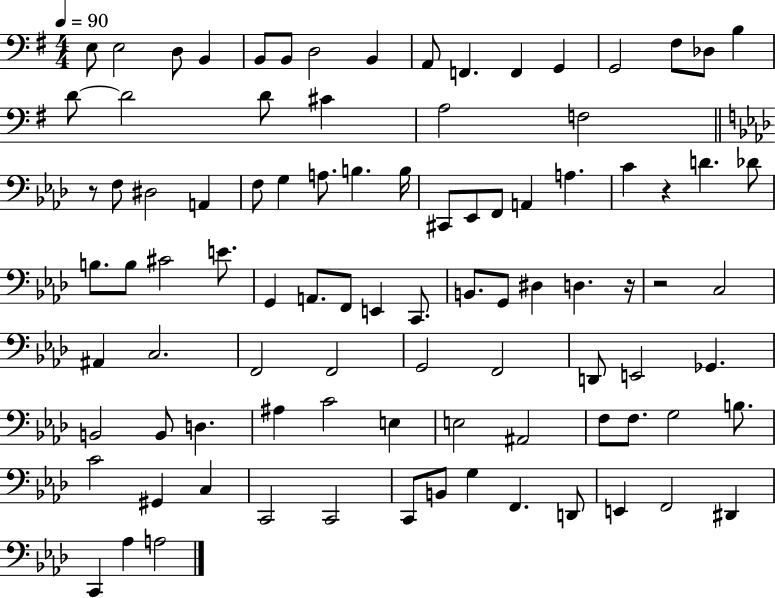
{
  \clef bass
  \numericTimeSignature
  \time 4/4
  \key g \major
  \tempo 4 = 90
  e8 e2 d8 b,4 | b,8 b,8 d2 b,4 | a,8 f,4. f,4 g,4 | g,2 fis8 des8 b4 | \break d'8~ d'2 d'8 cis'4 | a2 f2 | \bar "||" \break \key aes \major r8 f8 dis2 a,4 | f8 g4 a8. b4. b16 | cis,8 ees,8 f,8 a,4 a4. | c'4 r4 d'4. des'8 | \break b8. b8 cis'2 e'8. | g,4 a,8. f,8 e,4 c,8. | b,8. g,8 dis4 d4. r16 | r2 c2 | \break ais,4 c2. | f,2 f,2 | g,2 f,2 | d,8 e,2 ges,4. | \break b,2 b,8 d4. | ais4 c'2 e4 | e2 ais,2 | f8 f8. g2 b8. | \break c'2 gis,4 c4 | c,2 c,2 | c,8 b,8 g4 f,4. d,8 | e,4 f,2 dis,4 | \break c,4 aes4 a2 | \bar "|."
}